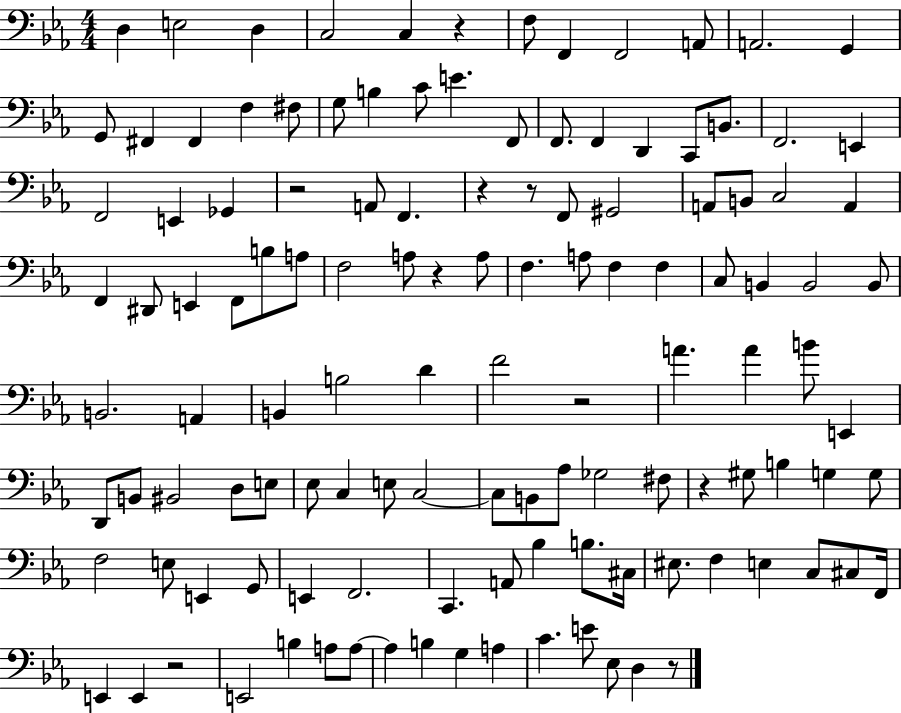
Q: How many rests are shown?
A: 9